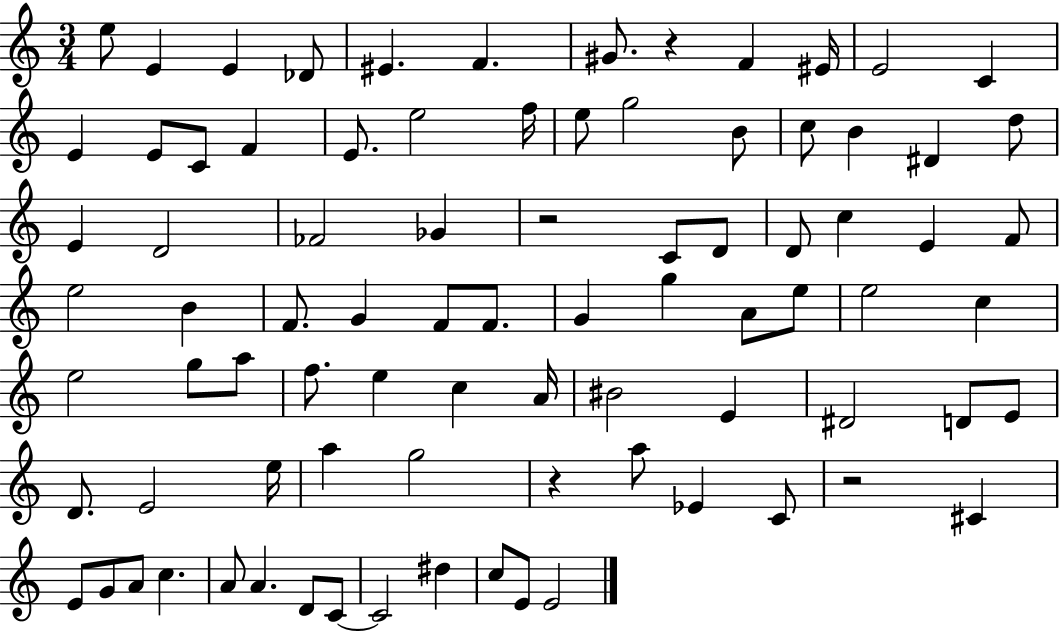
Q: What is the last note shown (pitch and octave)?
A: E4